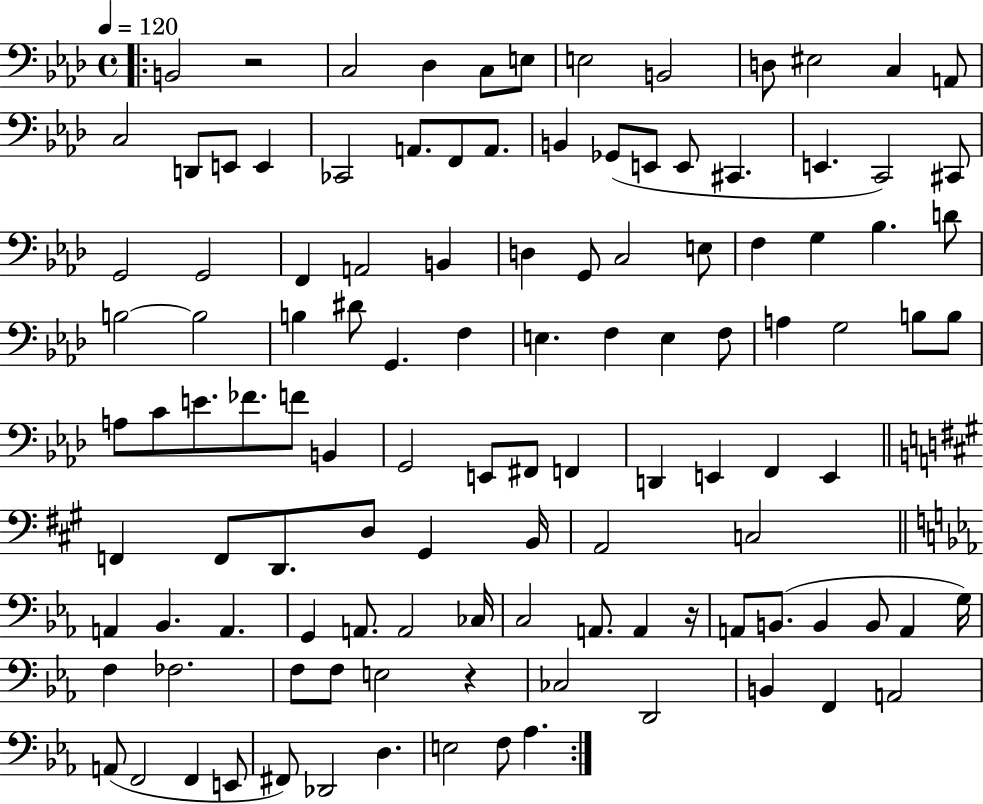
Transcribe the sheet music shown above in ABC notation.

X:1
T:
M:C
L:1/8
Q:1/4=120
K:Ab clef=bass
|: =B,,4 z4 | C,4 D,2 C, =E, | =E,4 =B,,4 | =D, ^E,4 C,2 =A,, |
C,4 =D,, =E,, =E,,2 | _C,,4 =A,,3/2 F,, =A,,3/2 | =B,,2 (_G,, =E,, =E,, ^C,,3 | =E,,3 C,,4) ^C,, |
G,,4 G,,4 | F,,2 =A,,4 =B,,2 | =D,2 G,, C,4 =E, | F,2 G,2 B,3 =D |
=B,4- =B,4 | =B,2 ^D G,,3 F,2 | =E,3 F,2 =E,2 F, | =A,2 G,4 =B, =B, |
=A, C =E3/2 _F3/2 =F =B,,2 | G,,4 =E,, ^F,, =F,,2 | =D,,2 =E,,2 F,,2 =E,,2 ||
K:A clef=bass
=F,,2 =F,, D,,3/2 D, G,,2 B,,/2 | A,,4 =C,4 ||
K:Cm clef=bass
=A,,2 B,,3 =A,,3 | G,,2 =A,,3/2 =A,,4 _C,/2 | C,4 =A,,3/2 =A,,2 z/2 | =A,, (=B,,3/2 =B,,2 =B,, =A,,2 G,/2) |
F,2 _F,6 | F, F, =E,4 z2 | _C,4 D,,4 | =B,,2 F,,2 =A,,4 |
(=A,, F,,4 F,,2 =E,, | ^F,,) _D,,4 =D,3 | =E,4 F, A,3 :|